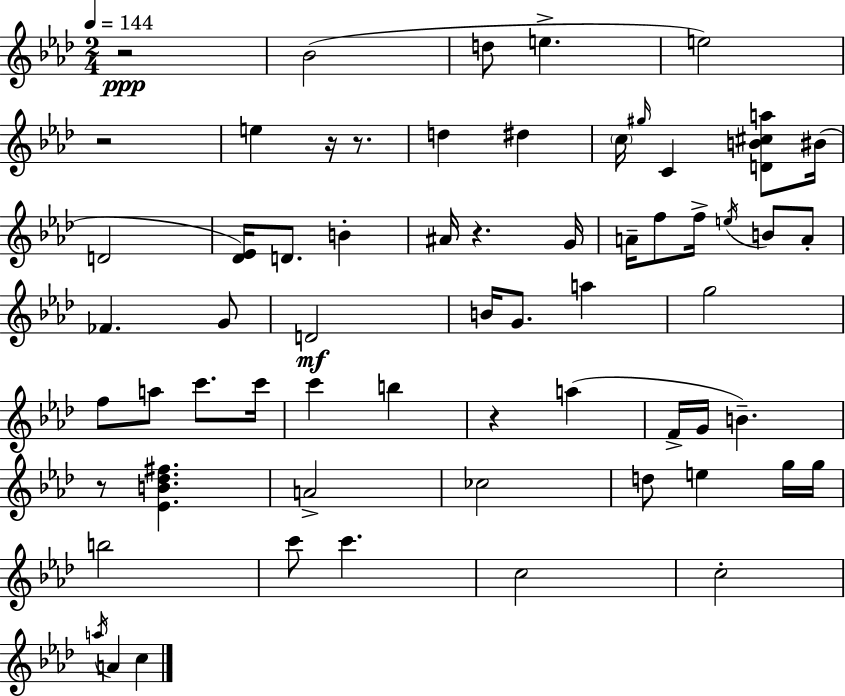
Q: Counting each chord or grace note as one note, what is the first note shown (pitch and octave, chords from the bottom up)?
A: Bb4